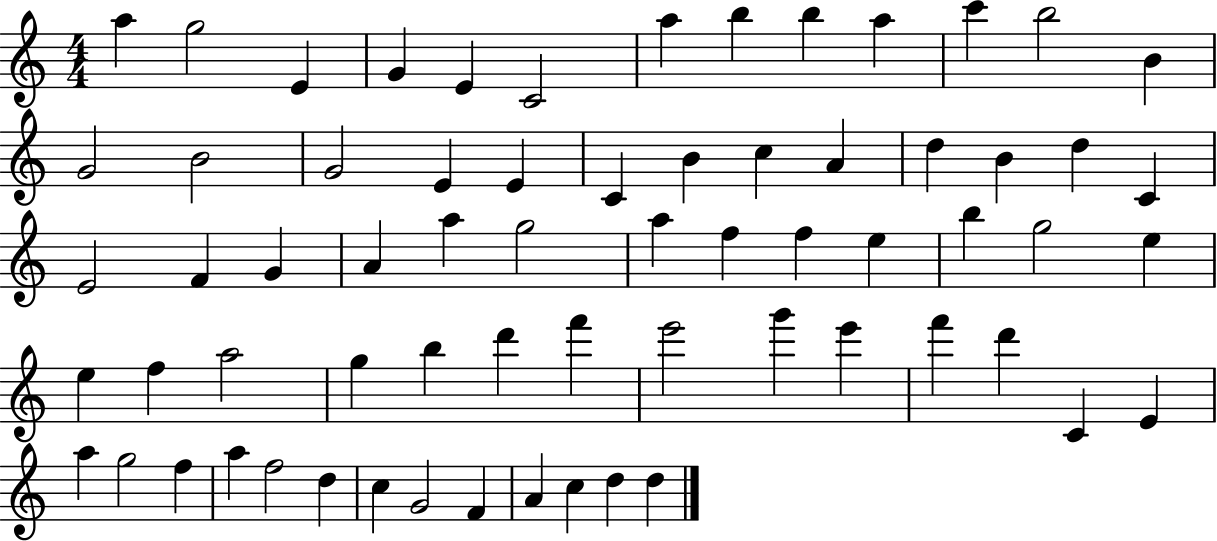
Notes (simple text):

A5/q G5/h E4/q G4/q E4/q C4/h A5/q B5/q B5/q A5/q C6/q B5/h B4/q G4/h B4/h G4/h E4/q E4/q C4/q B4/q C5/q A4/q D5/q B4/q D5/q C4/q E4/h F4/q G4/q A4/q A5/q G5/h A5/q F5/q F5/q E5/q B5/q G5/h E5/q E5/q F5/q A5/h G5/q B5/q D6/q F6/q E6/h G6/q E6/q F6/q D6/q C4/q E4/q A5/q G5/h F5/q A5/q F5/h D5/q C5/q G4/h F4/q A4/q C5/q D5/q D5/q